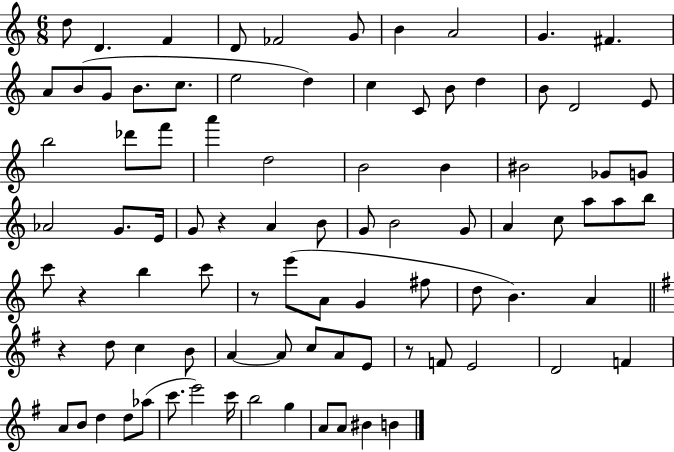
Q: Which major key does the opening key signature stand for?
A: C major